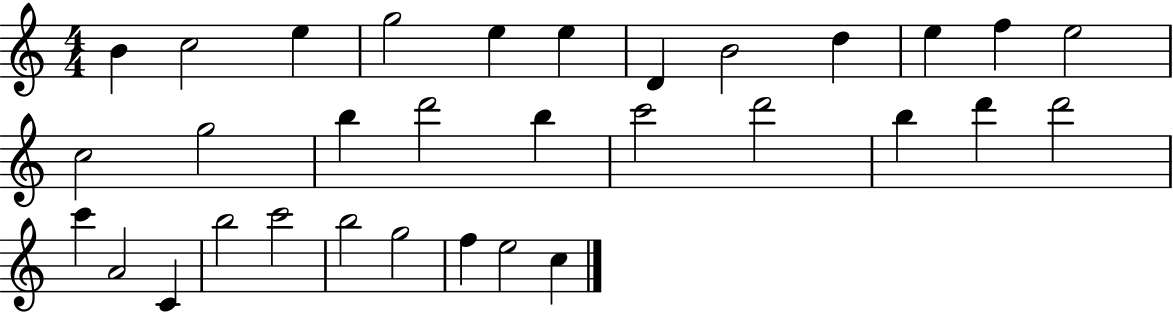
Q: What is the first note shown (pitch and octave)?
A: B4